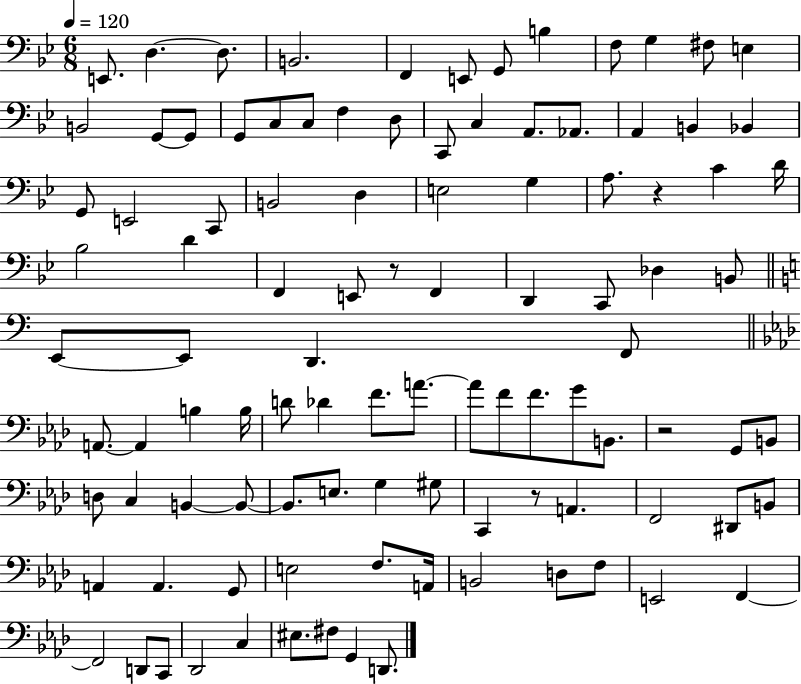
{
  \clef bass
  \numericTimeSignature
  \time 6/8
  \key bes \major
  \tempo 4 = 120
  e,8. d4.~ d8. | b,2. | f,4 e,8 g,8 b4 | f8 g4 fis8 e4 | \break b,2 g,8~ g,8 | g,8 c8 c8 f4 d8 | c,8 c4 a,8. aes,8. | a,4 b,4 bes,4 | \break g,8 e,2 c,8 | b,2 d4 | e2 g4 | a8. r4 c'4 d'16 | \break bes2 d'4 | f,4 e,8 r8 f,4 | d,4 c,8 des4 b,8 | \bar "||" \break \key a \minor e,8~ e,8 d,4. f,8 | \bar "||" \break \key aes \major a,8.~ a,4 b4 b16 | d'8 des'4 f'8. a'8.~ | a'8 f'8 f'8. g'8 b,8. | r2 g,8 b,8 | \break d8 c4 b,4~ b,8~ | b,8. e8. g4 gis8 | c,4 r8 a,4. | f,2 dis,8 b,8 | \break a,4 a,4. g,8 | e2 f8. a,16 | b,2 d8 f8 | e,2 f,4~ | \break f,2 d,8 c,8 | des,2 c4 | eis8. fis8 g,4 d,8. | \bar "|."
}